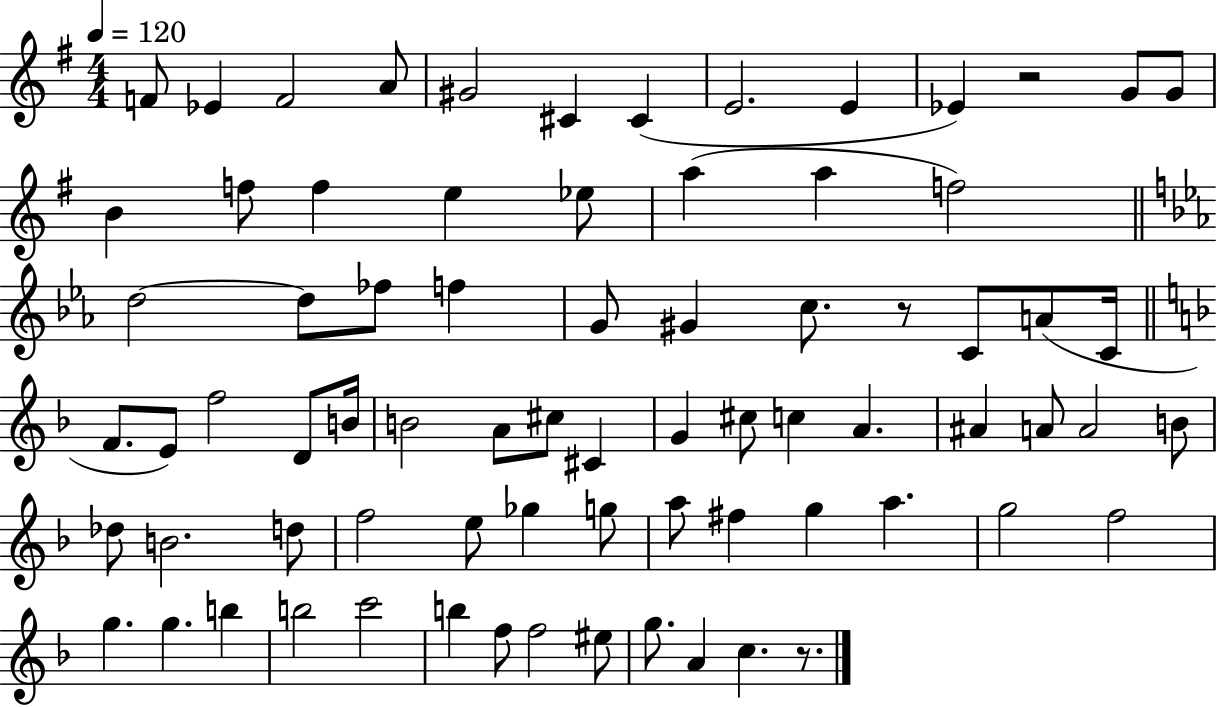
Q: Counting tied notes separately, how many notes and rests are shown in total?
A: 75